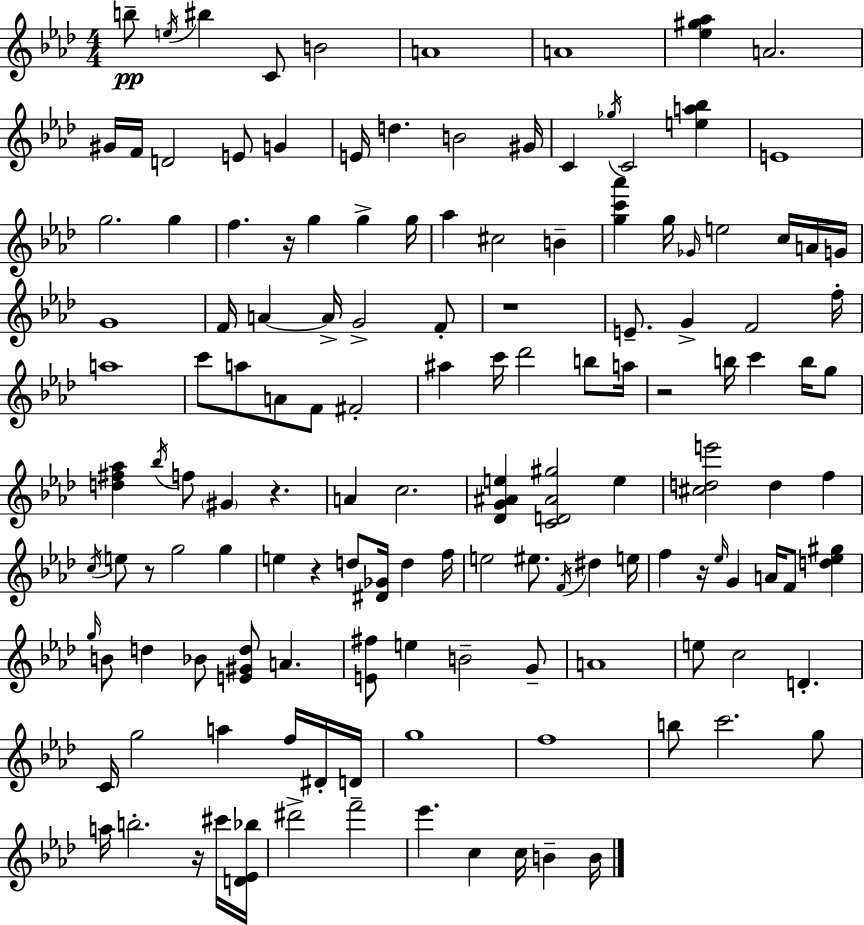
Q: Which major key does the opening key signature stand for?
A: Ab major